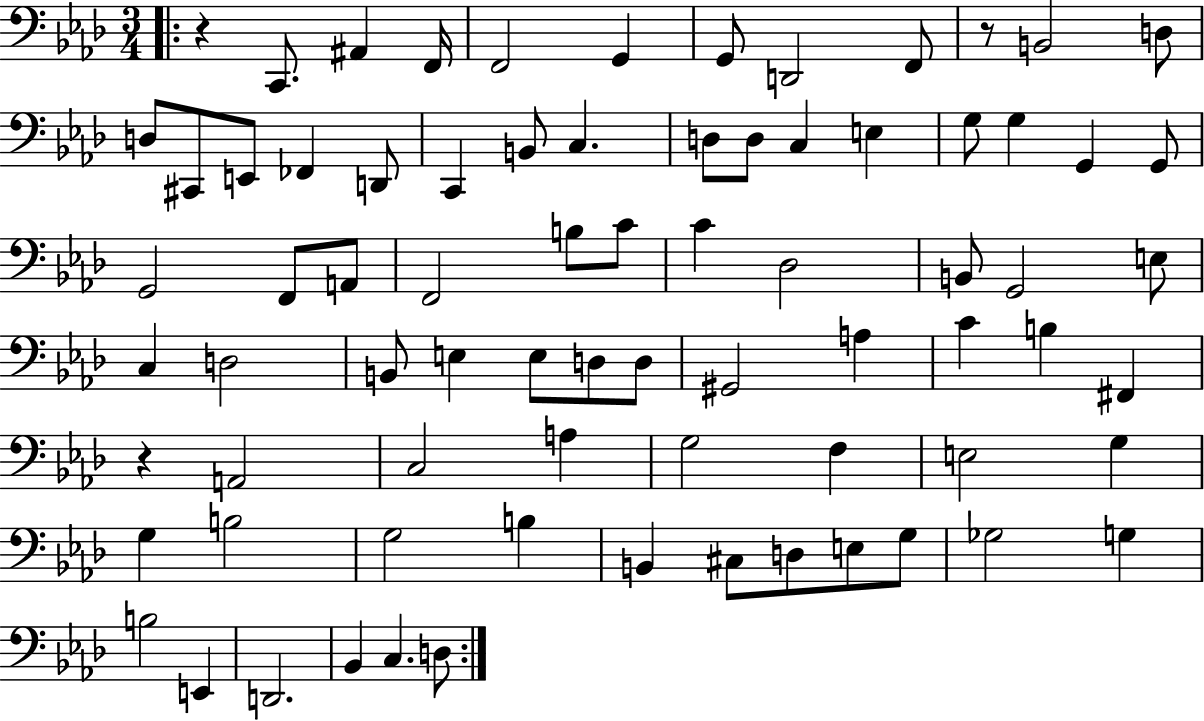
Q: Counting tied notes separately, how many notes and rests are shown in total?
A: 76